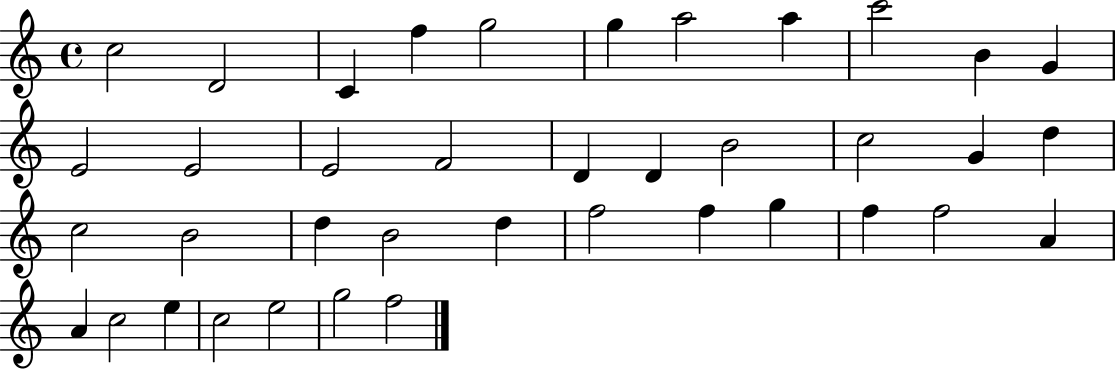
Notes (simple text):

C5/h D4/h C4/q F5/q G5/h G5/q A5/h A5/q C6/h B4/q G4/q E4/h E4/h E4/h F4/h D4/q D4/q B4/h C5/h G4/q D5/q C5/h B4/h D5/q B4/h D5/q F5/h F5/q G5/q F5/q F5/h A4/q A4/q C5/h E5/q C5/h E5/h G5/h F5/h